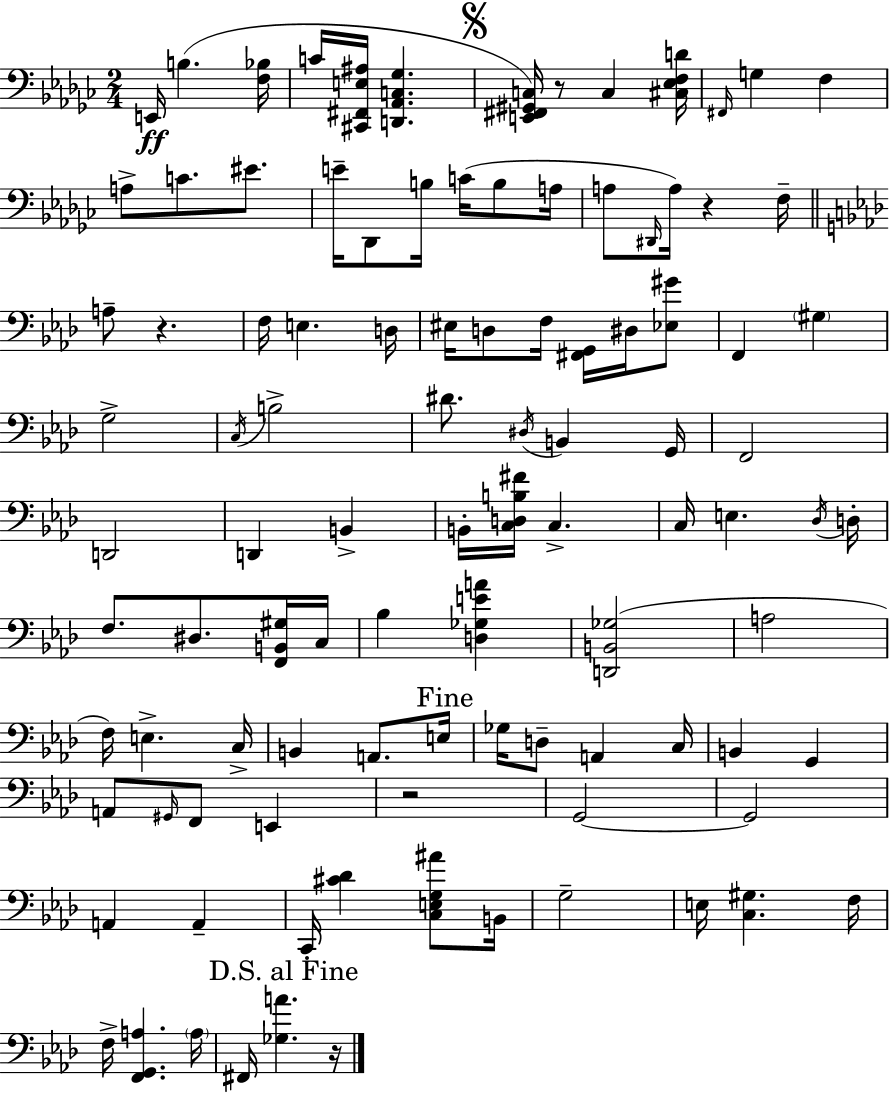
E2/s B3/q. [F3,Bb3]/s C4/s [C#2,F#2,E3,A#3]/s [D2,Ab2,C3,Gb3]/q. [E2,F#2,G#2,C3]/s R/e C3/q [C#3,Eb3,F3,D4]/s {F#2/s} G3/q F3/q A3/e C4/e. E#4/e. E4/s Db2/e B3/s C4/s B3/e A3/s A3/e {D#2/s} A3/s R/q F3/s A3/e R/q. F3/s E3/q. D3/s E#3/s D3/e F3/s [F#2,G2]/s D#3/s [Eb3,G#4]/e F2/q G#3/q G3/h {C3/s} B3/h D#4/e. {D#3/s} B2/q G2/s F2/h D2/h D2/q B2/q B2/s [C3,D3,B3,F#4]/s C3/q. C3/s E3/q. {Db3/s} D3/s F3/e. D#3/e. [F2,B2,G#3]/s C3/s Bb3/q [D3,Gb3,E4,A4]/q [D2,B2,Gb3]/h A3/h F3/s E3/q. C3/s B2/q A2/e. E3/s Gb3/s D3/e A2/q C3/s B2/q G2/q A2/e {G#2/s} F2/e E2/q R/h G2/h G2/h A2/q A2/q C2/s [C#4,Db4]/q [C3,E3,G3,A#4]/e B2/s G3/h E3/s [C3,G#3]/q. F3/s F3/s [F2,G2,A3]/q. A3/s F#2/s [Gb3,A4]/q. R/s